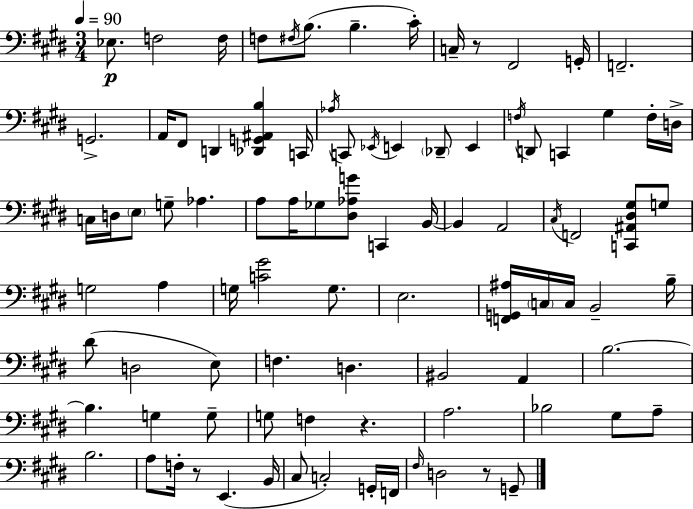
{
  \clef bass
  \numericTimeSignature
  \time 3/4
  \key e \major
  \tempo 4 = 90
  ees8.\p f2 f16 | f8 \acciaccatura { fis16 }( b8. b4.-- cis'16-.) | c16-- r8 fis,2 g,16-. | f,2.-- | \break g,2.-> | a,16 fis,8 d,4 <des, g, ais, b>4 c,16 | \acciaccatura { aes16 } c,8 \acciaccatura { ees,16 } e,4 \parenthesize des,8-- e,4 | \acciaccatura { f16 } d,8 c,4 gis4 f16-. d16-> | \break c16 d16 \parenthesize e8 g8-- aes4. | a8 a16 ges8 <dis aes g'>8 c,4 b,16~ | b,4 a,2 | \acciaccatura { cis16 } f,2 <c, ais, dis gis>8 g8 | \break g2 a4 | g16 <c' gis'>2 g8. | e2. | <f, g, ais>16 \parenthesize c16 c16 b,2-- b16-- | \break dis'8( d2 e8) | f4. d4. | bis,2 a,4 | b2.~ | \break b4. g4 g8-- | g8 f4 r4. | a2. | bes2 gis8 a8-- | \break b2. | a8 f16-. r8 e,4.( b,16 | cis8 c2-.) g,16-. f,16 | \grace { fis16 } d2 r8 g,8-- | \break \bar "|."
}